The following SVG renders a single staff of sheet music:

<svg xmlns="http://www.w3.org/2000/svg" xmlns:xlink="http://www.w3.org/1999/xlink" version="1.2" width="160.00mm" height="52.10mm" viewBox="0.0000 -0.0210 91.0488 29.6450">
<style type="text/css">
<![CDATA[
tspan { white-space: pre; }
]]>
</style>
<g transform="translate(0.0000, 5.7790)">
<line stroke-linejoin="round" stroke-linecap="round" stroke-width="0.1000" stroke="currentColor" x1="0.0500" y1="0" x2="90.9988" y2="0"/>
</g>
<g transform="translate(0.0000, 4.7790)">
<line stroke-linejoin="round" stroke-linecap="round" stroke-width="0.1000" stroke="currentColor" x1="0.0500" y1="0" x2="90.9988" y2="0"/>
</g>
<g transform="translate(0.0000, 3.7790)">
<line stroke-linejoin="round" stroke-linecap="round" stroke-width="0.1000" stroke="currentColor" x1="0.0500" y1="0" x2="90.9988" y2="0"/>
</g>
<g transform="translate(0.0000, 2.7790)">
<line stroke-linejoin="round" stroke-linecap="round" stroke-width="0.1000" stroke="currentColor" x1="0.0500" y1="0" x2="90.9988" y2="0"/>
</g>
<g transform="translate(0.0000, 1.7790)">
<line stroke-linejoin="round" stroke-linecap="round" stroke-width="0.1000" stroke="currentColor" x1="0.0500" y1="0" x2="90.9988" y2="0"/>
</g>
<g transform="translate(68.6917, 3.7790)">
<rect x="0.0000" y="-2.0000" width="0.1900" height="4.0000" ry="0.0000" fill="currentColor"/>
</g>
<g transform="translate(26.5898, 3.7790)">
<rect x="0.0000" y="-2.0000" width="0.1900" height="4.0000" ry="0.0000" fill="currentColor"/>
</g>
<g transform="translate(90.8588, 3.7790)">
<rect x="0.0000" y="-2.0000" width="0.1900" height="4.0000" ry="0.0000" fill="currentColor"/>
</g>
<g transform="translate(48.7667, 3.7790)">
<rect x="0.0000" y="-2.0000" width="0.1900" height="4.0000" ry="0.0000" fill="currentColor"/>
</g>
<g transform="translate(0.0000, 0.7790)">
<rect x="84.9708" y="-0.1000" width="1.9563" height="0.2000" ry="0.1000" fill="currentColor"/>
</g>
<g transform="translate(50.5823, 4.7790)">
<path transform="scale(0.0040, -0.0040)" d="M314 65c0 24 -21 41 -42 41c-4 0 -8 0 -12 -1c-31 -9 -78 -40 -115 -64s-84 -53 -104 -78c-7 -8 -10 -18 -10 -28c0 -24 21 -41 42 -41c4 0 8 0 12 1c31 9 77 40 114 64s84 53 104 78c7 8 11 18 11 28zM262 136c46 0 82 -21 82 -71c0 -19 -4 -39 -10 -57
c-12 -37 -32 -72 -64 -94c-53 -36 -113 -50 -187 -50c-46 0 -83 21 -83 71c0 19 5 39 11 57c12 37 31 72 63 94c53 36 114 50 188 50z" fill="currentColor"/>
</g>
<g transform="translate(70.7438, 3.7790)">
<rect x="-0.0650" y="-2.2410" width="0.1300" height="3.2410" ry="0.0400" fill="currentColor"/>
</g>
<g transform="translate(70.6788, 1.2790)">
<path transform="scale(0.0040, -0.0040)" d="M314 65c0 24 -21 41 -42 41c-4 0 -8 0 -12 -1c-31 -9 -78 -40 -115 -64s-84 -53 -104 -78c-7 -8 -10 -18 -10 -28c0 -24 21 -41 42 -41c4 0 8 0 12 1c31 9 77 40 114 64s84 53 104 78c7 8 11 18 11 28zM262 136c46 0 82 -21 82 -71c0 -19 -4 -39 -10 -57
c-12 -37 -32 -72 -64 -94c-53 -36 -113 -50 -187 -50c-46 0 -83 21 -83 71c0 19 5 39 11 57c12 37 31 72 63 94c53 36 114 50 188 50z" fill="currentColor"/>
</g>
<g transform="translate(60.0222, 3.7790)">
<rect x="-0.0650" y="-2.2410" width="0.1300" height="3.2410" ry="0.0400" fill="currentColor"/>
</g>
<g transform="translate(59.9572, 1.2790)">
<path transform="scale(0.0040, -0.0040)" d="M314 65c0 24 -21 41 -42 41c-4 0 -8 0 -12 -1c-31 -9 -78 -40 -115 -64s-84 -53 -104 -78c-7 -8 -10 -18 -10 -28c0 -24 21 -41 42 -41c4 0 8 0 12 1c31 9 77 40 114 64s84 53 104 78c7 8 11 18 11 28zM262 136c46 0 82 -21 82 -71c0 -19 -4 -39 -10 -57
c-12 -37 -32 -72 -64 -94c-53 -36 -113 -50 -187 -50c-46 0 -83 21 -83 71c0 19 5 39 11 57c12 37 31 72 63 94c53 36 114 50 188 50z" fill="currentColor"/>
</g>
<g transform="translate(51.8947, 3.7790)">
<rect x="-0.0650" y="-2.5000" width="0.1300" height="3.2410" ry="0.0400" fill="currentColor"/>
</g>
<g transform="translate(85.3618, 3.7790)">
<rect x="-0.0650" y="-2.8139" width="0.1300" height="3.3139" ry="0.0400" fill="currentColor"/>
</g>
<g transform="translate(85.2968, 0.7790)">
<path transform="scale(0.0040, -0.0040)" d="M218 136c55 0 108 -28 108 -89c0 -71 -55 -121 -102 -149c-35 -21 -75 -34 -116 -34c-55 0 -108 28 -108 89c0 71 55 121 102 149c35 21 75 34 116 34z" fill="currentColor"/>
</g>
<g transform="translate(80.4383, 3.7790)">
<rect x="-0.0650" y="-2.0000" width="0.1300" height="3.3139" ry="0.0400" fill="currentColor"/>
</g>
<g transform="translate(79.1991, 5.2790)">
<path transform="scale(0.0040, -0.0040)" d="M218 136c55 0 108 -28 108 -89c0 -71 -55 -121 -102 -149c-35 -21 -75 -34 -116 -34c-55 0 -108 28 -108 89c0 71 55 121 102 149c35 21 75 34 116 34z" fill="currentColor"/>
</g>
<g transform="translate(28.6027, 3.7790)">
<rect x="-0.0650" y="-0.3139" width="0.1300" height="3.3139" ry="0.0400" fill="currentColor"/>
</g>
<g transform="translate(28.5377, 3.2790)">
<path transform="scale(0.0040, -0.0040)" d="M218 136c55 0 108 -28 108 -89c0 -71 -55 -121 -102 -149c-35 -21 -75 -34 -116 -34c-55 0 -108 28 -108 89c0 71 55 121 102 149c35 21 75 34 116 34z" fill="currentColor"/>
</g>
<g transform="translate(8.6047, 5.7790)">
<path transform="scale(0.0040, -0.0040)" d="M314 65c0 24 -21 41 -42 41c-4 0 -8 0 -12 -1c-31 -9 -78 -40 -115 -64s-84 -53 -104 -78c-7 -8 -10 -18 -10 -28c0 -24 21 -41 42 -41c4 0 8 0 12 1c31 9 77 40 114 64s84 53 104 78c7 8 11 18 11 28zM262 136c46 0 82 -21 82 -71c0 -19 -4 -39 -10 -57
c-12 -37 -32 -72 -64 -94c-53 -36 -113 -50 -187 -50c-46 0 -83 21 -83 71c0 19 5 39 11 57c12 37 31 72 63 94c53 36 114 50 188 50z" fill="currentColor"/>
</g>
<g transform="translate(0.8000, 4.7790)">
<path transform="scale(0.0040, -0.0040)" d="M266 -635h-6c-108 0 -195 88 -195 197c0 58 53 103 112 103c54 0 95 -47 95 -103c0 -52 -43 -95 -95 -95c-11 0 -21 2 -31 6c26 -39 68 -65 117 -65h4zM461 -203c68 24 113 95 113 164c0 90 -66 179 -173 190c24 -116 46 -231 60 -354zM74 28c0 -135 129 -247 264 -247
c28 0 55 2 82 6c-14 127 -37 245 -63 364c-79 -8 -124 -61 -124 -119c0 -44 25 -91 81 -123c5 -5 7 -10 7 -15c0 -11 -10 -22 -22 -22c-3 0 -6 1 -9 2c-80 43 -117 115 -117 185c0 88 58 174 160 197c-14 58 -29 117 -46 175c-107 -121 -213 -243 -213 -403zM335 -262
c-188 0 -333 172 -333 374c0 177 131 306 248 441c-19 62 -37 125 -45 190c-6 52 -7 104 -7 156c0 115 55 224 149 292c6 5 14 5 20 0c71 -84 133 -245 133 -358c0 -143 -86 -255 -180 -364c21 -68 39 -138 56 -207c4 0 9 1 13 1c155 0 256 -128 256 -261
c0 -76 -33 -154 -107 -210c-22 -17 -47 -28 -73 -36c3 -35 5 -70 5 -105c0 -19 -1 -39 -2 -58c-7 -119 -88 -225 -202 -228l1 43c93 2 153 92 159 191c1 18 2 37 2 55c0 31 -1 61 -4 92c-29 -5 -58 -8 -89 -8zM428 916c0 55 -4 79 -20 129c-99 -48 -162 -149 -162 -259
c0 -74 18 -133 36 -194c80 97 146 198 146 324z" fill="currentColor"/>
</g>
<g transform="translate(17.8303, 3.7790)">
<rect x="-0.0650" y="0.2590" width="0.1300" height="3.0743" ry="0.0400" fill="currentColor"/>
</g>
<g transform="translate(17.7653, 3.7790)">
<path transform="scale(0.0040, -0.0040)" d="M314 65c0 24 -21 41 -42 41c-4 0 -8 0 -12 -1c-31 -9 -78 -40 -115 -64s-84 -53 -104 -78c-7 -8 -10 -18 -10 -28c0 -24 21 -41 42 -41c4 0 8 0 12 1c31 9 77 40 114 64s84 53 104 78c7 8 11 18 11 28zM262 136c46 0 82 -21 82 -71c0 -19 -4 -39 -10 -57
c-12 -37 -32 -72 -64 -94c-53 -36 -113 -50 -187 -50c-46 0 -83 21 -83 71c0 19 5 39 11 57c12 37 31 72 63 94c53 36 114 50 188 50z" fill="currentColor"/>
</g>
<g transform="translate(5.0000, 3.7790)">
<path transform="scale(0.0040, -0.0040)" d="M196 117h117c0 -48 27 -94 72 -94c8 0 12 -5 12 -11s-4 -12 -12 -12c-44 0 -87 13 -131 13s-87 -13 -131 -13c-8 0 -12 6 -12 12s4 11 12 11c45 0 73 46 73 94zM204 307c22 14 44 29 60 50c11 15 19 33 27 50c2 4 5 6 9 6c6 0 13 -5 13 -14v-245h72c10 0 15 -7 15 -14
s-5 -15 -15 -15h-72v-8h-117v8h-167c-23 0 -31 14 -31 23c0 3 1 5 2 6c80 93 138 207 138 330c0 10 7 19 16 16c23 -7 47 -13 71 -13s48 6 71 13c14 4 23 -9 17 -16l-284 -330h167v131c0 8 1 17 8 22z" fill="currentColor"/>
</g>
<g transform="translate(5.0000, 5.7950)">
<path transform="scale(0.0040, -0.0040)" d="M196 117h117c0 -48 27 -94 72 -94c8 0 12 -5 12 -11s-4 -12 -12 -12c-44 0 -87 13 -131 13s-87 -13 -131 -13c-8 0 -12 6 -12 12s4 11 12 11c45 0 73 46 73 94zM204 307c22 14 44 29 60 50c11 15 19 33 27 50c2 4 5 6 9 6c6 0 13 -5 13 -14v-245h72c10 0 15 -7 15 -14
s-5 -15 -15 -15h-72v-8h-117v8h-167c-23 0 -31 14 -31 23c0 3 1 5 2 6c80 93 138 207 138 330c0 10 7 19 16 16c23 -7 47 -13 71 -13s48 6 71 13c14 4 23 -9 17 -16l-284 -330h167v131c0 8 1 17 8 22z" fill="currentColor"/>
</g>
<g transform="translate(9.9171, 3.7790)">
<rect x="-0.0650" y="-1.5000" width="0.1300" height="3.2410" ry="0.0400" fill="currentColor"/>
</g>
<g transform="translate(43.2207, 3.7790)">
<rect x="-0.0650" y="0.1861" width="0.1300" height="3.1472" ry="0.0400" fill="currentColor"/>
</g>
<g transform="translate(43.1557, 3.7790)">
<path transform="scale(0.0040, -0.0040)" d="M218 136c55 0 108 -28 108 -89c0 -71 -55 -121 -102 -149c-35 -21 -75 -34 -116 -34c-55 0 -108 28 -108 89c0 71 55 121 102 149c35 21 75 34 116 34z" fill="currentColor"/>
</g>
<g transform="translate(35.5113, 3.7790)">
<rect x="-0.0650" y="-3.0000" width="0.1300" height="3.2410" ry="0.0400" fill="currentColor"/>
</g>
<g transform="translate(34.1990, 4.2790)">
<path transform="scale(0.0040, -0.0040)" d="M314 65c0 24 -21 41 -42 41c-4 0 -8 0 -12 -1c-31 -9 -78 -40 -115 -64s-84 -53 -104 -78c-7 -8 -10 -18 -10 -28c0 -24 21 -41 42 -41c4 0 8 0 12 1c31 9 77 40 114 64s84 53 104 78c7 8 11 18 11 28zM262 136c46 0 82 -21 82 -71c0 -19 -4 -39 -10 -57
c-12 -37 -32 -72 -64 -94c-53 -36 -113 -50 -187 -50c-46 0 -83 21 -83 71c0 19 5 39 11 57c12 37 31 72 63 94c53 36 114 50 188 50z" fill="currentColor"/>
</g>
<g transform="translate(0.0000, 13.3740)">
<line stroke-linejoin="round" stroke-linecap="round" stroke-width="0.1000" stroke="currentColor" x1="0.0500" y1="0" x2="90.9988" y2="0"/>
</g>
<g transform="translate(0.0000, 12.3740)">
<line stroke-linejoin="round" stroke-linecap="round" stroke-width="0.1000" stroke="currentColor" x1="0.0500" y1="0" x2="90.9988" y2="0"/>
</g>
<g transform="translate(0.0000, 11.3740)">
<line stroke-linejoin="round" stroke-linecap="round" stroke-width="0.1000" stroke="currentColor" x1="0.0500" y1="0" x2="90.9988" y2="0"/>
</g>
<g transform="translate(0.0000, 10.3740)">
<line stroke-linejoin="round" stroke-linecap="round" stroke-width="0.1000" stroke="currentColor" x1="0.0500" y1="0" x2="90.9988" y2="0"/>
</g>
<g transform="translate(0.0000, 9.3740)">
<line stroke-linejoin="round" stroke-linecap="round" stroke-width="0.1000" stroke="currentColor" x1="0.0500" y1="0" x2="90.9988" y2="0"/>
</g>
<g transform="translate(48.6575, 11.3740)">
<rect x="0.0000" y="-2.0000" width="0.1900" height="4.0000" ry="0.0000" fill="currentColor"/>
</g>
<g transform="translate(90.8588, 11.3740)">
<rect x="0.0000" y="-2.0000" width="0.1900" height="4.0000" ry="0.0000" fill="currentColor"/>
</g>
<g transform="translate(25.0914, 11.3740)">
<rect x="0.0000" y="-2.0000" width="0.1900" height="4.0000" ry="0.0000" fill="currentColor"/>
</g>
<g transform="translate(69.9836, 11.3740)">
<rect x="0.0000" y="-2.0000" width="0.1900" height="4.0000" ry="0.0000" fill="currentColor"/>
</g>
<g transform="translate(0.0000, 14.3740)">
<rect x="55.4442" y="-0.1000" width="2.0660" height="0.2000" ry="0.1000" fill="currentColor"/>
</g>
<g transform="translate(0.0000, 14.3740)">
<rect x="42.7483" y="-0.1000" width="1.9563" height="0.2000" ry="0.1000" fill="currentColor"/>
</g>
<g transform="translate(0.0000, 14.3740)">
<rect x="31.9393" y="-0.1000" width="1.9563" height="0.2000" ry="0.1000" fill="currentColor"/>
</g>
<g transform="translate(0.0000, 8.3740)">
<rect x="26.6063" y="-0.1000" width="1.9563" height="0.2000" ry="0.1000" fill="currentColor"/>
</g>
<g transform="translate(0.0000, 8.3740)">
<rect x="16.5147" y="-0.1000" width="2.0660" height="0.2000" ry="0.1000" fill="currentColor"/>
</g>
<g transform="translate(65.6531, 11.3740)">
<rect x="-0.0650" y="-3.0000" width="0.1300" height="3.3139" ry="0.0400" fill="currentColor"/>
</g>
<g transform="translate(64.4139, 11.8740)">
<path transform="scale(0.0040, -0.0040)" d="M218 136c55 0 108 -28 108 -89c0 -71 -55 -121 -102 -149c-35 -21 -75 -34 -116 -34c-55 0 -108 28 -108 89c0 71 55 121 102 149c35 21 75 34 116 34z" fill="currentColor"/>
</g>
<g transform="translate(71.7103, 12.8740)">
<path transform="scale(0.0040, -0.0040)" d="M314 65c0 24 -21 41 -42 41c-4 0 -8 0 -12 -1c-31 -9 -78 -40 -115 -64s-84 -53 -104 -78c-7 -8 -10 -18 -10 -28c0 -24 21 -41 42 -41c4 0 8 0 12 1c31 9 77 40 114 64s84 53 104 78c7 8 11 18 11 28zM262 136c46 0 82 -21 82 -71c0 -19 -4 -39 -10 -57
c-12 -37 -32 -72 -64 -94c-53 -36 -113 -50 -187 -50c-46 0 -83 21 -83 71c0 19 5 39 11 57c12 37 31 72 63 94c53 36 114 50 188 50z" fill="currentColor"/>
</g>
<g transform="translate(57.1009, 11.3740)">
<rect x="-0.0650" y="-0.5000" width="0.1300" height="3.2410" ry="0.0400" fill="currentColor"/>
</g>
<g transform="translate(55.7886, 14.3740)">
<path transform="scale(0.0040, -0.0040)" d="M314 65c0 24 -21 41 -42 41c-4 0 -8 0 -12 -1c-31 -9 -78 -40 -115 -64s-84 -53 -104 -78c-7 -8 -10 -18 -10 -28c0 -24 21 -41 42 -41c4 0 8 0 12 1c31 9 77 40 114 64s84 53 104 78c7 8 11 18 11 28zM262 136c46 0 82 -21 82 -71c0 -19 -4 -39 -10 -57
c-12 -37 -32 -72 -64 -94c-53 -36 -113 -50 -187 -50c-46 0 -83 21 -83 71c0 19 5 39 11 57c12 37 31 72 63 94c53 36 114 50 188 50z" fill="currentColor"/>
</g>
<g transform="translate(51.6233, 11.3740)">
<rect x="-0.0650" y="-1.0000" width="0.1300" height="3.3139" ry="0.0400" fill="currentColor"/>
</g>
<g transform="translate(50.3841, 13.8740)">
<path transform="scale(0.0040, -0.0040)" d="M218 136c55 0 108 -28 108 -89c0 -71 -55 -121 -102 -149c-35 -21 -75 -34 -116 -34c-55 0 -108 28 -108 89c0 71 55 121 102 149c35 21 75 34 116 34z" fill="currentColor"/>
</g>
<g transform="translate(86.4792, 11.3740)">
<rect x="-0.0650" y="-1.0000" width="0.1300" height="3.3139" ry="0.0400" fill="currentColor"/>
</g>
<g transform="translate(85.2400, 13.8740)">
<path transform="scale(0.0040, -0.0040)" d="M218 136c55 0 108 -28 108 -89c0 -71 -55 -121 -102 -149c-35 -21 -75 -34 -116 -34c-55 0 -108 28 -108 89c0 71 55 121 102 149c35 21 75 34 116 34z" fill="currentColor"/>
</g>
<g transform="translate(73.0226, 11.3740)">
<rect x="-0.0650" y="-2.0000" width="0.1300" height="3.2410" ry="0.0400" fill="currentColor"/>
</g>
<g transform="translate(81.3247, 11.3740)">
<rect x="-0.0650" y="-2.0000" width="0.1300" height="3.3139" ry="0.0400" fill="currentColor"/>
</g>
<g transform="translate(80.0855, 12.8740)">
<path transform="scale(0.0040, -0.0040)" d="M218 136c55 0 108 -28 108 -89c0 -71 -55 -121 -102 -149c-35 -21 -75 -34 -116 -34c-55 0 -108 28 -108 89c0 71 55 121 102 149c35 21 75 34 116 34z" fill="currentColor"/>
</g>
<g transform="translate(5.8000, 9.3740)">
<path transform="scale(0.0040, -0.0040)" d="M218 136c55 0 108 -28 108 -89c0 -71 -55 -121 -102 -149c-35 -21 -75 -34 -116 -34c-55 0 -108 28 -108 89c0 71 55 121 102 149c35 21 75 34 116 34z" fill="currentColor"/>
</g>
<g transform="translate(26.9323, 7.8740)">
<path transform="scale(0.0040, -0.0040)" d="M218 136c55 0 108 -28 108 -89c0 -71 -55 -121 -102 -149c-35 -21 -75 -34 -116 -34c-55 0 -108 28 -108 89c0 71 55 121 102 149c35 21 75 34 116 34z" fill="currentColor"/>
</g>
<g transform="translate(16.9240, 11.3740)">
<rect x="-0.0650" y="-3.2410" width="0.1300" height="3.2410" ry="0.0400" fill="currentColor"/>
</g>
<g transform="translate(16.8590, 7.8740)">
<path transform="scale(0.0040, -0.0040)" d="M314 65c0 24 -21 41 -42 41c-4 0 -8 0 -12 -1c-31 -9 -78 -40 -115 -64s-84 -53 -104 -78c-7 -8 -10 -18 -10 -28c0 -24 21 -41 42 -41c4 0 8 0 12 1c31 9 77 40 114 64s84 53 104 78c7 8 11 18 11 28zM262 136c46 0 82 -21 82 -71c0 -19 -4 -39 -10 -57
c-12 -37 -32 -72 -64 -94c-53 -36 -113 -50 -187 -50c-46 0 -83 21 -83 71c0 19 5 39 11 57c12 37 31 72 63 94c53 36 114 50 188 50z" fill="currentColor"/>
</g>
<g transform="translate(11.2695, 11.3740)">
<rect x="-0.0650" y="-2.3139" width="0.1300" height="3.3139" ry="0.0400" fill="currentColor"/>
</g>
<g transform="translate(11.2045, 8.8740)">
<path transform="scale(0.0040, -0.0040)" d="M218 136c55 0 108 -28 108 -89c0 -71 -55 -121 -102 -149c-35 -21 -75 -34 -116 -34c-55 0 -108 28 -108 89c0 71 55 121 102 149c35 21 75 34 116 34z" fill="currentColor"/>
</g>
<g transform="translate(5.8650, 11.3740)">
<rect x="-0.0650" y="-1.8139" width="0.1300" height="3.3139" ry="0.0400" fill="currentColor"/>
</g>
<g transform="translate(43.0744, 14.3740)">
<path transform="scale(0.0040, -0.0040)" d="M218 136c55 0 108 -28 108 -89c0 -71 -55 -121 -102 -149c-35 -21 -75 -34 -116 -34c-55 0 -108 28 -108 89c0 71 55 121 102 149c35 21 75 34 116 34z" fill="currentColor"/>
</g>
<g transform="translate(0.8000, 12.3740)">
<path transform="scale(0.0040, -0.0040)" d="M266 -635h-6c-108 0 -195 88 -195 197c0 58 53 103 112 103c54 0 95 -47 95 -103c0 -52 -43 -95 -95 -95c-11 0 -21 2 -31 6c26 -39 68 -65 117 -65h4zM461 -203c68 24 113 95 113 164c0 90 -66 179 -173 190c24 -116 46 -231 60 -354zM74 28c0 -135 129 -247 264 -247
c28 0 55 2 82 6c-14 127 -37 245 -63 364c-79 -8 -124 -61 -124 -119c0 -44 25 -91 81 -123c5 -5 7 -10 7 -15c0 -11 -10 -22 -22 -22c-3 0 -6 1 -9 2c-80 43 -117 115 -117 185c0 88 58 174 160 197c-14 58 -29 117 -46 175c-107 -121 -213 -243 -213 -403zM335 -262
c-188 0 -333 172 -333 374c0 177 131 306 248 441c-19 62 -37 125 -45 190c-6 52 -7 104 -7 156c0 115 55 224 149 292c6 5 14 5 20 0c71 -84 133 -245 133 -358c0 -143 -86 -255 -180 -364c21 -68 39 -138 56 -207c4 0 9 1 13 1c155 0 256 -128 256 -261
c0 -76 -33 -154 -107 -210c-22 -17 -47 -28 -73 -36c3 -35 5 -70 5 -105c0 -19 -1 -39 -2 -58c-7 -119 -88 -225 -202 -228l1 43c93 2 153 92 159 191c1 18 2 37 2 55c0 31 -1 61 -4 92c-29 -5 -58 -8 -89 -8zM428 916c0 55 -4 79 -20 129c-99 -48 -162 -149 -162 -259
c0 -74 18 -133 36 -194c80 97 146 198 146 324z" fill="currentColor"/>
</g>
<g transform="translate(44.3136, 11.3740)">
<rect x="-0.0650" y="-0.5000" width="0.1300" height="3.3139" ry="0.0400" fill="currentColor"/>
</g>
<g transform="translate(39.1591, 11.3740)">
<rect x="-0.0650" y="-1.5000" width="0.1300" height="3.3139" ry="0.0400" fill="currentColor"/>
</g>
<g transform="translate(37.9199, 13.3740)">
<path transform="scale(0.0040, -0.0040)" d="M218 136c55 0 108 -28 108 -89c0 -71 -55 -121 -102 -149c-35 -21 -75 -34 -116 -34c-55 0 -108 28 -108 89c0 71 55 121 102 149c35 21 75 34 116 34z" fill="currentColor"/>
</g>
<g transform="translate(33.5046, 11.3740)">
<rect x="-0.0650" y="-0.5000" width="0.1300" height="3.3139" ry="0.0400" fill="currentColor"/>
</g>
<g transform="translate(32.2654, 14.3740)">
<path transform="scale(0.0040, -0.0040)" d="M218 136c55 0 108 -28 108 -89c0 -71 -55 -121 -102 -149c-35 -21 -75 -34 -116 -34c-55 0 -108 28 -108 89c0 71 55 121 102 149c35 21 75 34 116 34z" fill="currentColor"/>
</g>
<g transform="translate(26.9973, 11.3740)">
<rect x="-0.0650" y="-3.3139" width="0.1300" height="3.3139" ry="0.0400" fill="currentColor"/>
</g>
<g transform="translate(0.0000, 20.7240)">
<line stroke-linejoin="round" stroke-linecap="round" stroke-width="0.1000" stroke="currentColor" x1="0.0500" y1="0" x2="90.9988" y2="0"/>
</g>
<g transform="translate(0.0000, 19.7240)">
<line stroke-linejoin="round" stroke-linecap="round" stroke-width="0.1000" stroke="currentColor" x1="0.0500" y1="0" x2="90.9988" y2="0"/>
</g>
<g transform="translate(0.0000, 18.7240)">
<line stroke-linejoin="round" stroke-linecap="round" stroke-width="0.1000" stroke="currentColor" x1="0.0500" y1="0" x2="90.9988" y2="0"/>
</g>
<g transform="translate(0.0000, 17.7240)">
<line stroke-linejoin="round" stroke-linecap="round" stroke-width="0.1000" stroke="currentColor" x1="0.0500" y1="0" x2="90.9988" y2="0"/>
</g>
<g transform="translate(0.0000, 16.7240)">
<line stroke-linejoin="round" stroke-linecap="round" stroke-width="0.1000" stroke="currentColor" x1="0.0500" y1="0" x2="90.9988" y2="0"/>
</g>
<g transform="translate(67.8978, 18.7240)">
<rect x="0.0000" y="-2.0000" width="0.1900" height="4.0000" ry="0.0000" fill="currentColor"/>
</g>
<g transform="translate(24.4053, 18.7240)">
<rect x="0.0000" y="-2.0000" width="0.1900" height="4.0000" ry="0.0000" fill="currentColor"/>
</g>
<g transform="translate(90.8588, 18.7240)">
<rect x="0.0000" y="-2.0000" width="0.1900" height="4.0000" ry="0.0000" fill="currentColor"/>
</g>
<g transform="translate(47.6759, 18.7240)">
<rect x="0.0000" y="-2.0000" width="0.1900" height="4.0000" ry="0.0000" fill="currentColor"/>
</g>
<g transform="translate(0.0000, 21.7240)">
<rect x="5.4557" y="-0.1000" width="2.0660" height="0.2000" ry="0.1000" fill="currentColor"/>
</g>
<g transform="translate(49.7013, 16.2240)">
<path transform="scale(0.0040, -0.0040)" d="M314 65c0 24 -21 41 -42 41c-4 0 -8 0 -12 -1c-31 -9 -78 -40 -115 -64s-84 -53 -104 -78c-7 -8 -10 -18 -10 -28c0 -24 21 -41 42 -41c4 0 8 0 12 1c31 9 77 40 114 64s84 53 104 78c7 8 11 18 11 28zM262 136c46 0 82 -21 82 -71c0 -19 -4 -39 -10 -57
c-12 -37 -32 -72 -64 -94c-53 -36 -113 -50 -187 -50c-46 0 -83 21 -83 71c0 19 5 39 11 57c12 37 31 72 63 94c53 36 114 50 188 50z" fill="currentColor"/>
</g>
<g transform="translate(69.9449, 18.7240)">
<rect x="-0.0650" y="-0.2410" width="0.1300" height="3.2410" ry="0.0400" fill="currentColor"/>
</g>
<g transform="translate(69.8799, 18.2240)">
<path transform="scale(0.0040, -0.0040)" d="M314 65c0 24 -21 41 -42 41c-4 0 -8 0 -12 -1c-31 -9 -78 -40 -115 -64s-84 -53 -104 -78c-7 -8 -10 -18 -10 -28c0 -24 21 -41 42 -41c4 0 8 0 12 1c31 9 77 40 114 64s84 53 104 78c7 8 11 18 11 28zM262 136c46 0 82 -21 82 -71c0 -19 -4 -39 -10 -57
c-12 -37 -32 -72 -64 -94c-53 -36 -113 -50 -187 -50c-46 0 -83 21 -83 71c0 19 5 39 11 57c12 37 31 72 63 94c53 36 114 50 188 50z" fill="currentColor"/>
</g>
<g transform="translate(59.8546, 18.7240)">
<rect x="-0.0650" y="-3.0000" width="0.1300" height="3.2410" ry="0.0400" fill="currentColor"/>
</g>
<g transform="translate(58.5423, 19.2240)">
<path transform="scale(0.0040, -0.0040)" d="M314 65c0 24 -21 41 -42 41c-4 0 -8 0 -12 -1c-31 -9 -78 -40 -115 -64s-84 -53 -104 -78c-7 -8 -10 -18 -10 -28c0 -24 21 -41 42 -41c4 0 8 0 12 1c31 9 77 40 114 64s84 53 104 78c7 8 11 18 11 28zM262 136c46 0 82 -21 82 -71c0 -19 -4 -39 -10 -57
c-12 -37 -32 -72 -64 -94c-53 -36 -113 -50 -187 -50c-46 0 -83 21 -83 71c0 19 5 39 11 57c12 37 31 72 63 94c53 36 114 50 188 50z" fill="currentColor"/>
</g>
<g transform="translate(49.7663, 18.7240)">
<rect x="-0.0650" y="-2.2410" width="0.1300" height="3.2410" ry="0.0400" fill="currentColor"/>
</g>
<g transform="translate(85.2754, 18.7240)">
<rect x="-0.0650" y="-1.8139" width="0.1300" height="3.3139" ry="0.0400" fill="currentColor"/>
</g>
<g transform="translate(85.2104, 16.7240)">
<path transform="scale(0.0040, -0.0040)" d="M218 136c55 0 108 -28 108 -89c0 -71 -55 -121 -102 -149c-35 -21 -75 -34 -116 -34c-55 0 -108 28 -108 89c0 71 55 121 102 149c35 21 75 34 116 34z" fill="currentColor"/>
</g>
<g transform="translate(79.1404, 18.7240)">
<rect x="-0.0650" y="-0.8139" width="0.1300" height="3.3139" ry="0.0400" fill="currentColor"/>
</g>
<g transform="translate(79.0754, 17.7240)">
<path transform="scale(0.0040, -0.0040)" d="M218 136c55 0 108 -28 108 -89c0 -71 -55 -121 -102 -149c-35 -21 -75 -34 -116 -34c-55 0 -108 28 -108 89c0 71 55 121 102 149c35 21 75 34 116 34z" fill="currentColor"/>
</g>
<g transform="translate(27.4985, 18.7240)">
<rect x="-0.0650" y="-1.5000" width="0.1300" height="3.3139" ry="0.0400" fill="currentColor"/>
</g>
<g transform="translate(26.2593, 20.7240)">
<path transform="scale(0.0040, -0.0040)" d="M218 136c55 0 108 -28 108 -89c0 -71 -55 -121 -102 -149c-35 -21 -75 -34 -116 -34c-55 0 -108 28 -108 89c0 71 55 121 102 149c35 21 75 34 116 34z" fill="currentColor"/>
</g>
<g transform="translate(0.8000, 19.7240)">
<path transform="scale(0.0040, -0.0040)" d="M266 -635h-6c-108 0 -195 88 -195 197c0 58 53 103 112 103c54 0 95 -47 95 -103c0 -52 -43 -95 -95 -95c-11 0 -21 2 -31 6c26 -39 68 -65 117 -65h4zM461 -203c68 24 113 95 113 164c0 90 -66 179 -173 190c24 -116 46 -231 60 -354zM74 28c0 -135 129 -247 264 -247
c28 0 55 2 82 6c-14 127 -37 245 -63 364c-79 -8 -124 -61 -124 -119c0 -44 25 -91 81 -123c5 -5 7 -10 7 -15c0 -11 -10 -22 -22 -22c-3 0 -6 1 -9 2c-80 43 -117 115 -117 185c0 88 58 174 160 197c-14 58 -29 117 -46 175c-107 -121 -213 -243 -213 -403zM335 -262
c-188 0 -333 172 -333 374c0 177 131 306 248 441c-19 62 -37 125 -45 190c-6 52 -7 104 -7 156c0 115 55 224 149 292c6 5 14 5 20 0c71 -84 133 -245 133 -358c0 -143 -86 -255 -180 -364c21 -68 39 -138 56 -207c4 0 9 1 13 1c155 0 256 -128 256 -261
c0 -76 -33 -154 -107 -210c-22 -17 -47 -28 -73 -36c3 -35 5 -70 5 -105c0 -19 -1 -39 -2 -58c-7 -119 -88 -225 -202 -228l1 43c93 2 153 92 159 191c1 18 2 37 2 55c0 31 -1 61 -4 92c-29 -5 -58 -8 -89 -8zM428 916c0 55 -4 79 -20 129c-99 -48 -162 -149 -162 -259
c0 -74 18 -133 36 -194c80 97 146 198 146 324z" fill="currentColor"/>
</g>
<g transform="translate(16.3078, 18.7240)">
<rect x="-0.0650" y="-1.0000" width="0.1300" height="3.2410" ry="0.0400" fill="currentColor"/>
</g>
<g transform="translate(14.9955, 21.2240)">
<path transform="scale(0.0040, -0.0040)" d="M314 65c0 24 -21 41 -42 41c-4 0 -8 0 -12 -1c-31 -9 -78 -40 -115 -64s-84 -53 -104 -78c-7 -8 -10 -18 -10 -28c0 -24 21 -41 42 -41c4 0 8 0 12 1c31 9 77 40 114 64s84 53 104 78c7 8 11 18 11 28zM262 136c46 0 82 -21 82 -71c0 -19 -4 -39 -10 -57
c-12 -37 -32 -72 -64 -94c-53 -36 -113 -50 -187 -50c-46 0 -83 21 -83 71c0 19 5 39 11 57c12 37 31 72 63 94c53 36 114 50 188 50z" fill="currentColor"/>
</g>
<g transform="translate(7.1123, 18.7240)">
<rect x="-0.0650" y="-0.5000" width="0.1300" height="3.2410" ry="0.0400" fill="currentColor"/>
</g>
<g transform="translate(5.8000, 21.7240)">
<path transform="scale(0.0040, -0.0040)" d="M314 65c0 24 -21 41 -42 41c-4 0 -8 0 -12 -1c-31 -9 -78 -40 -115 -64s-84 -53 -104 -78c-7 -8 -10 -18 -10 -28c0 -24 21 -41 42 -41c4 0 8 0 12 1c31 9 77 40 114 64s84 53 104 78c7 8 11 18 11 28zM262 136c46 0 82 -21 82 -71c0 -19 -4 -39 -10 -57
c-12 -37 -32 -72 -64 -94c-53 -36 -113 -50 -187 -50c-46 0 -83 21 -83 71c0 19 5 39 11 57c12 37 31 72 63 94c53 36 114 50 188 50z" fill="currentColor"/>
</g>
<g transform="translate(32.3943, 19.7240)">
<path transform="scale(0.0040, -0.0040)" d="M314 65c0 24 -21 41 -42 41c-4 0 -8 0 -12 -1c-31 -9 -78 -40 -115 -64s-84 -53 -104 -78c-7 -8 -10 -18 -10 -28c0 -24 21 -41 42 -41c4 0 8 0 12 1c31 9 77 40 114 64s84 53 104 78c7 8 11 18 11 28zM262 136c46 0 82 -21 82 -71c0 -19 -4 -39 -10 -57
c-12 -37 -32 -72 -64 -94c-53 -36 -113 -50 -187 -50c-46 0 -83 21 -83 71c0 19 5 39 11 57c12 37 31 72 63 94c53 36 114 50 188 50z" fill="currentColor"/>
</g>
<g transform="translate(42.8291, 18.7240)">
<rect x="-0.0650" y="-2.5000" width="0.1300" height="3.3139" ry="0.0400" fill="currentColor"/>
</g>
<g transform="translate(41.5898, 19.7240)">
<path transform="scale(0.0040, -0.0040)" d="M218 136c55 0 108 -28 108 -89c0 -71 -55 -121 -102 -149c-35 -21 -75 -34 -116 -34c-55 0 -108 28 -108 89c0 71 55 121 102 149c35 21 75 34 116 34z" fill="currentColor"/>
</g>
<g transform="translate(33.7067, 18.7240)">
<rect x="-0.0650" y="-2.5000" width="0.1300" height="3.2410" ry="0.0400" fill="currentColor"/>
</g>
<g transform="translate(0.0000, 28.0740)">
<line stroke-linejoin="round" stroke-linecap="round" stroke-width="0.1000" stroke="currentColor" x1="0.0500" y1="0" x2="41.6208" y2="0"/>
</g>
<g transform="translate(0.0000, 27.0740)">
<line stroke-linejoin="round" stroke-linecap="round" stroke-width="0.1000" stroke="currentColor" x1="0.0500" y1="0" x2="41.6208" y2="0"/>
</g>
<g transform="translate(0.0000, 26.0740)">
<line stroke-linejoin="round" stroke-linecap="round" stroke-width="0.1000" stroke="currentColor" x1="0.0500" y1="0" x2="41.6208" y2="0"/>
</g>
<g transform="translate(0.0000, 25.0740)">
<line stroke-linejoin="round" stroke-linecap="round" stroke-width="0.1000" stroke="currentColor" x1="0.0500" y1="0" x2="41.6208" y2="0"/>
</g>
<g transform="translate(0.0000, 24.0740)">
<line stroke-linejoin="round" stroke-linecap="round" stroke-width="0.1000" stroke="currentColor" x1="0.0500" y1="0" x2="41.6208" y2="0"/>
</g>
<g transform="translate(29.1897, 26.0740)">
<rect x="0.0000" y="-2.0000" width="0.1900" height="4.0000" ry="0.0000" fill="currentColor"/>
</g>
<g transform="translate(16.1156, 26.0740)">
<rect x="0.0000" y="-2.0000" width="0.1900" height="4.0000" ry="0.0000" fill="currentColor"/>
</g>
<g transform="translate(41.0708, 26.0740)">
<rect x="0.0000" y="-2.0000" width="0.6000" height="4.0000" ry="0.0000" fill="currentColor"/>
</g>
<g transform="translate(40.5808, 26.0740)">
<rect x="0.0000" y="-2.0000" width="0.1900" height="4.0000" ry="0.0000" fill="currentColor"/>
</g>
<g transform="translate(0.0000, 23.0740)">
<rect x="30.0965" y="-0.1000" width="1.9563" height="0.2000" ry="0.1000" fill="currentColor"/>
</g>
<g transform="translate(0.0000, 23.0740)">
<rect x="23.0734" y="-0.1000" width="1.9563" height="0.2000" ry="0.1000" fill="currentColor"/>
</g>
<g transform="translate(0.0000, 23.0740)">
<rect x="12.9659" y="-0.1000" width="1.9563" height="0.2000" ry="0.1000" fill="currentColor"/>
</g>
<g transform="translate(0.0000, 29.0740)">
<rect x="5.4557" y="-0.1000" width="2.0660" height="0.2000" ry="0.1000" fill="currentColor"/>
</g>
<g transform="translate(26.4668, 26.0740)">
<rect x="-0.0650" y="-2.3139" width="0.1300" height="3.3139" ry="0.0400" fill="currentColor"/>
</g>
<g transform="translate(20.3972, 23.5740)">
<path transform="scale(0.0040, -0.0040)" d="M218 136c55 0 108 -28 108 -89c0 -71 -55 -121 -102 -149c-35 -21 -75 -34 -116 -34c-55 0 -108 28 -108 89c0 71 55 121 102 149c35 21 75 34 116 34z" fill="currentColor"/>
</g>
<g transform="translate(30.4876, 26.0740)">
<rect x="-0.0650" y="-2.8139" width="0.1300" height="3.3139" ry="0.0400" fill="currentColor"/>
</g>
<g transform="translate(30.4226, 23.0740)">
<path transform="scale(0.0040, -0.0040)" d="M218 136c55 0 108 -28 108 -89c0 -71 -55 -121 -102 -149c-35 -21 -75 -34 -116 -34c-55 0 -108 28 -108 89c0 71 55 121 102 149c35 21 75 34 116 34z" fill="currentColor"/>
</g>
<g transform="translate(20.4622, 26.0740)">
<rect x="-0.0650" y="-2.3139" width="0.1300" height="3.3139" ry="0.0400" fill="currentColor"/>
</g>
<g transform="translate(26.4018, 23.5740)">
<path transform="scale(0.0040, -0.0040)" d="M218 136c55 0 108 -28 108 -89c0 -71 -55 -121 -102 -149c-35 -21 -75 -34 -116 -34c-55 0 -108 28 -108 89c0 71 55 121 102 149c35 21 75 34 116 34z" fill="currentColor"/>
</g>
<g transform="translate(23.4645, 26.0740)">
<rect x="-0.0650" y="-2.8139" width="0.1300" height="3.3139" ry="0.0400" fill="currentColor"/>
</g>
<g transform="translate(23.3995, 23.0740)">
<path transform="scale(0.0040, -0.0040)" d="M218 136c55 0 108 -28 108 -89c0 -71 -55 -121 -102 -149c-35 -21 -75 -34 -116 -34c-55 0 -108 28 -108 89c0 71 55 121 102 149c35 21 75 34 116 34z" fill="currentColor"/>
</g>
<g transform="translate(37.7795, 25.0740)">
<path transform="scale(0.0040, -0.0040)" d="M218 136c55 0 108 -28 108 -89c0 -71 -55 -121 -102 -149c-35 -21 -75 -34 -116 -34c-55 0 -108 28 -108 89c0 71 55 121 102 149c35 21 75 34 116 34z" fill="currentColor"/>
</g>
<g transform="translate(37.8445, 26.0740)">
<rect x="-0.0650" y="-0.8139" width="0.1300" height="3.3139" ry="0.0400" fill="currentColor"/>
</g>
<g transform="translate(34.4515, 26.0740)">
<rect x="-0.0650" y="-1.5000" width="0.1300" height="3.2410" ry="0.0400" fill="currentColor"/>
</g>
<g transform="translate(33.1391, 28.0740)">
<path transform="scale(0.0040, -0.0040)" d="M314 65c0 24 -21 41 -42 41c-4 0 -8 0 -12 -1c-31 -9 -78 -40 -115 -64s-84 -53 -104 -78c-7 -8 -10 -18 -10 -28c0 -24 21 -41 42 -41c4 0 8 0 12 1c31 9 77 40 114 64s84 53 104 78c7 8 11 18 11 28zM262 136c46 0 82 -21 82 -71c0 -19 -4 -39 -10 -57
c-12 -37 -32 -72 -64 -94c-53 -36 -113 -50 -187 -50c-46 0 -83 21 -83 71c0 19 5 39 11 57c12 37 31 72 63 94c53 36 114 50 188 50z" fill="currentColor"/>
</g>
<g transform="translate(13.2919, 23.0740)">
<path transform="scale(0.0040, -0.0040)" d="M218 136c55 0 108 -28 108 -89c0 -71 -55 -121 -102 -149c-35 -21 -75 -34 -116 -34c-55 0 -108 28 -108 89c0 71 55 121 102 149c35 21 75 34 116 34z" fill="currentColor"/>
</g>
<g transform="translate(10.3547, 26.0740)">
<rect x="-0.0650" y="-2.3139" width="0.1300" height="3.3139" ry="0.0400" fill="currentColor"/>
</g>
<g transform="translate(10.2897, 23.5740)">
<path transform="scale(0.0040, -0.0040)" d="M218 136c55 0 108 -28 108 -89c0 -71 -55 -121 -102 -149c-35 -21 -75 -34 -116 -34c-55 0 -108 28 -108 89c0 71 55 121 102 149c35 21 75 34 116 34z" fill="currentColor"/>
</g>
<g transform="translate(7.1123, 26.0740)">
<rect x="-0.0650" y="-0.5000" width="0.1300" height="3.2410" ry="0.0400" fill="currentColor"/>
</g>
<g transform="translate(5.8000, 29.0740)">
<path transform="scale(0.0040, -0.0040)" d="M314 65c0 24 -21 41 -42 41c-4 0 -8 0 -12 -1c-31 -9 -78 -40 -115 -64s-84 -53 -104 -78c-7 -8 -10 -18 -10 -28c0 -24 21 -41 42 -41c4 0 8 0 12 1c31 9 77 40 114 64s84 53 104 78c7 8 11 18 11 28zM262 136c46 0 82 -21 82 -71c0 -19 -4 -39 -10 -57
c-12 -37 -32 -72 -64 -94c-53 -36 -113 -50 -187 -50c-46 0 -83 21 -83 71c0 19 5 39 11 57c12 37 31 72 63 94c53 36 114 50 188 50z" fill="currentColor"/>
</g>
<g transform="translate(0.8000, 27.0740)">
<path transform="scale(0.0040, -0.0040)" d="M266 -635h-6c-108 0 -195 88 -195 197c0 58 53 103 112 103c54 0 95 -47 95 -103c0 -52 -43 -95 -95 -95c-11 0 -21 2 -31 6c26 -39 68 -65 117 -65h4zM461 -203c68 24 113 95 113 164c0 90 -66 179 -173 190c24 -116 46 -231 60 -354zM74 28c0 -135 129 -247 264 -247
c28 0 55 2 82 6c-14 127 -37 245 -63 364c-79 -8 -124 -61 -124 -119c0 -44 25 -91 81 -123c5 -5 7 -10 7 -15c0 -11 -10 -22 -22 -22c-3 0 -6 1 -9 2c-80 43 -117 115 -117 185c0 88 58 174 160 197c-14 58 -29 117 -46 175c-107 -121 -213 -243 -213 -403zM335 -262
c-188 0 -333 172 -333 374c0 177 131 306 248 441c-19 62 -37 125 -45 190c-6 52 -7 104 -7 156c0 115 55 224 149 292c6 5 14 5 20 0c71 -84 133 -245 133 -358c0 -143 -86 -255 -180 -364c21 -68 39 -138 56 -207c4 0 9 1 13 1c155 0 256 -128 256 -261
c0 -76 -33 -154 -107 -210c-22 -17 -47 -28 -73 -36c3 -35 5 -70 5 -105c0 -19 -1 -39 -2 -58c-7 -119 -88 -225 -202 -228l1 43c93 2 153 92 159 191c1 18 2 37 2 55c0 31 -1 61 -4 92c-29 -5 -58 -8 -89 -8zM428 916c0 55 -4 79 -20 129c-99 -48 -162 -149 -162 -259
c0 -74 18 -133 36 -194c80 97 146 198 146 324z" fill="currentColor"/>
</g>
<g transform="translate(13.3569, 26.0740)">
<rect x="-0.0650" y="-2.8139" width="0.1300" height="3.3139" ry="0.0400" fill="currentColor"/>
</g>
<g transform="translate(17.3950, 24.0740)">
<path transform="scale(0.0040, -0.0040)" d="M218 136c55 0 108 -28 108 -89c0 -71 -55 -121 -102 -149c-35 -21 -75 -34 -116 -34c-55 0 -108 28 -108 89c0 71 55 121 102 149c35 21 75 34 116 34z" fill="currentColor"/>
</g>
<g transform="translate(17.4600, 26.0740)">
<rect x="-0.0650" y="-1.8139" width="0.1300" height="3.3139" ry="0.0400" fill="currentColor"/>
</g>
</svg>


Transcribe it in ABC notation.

X:1
T:
M:4/4
L:1/8
K:C
E4 B4 | c2 A4 B2 | G4 g4 | g4 F2 a2 |
f2 g2 b4 | b2 C2 E2 C2 | D2 C4 A2 | F4 F2 D2 |
C4 D4 | E2 G4 G2 | g4 A4 | c4 d2 f2 |
C4 g2 a2 | f2 g2 a2 g2 | a2 E4 d2 |]